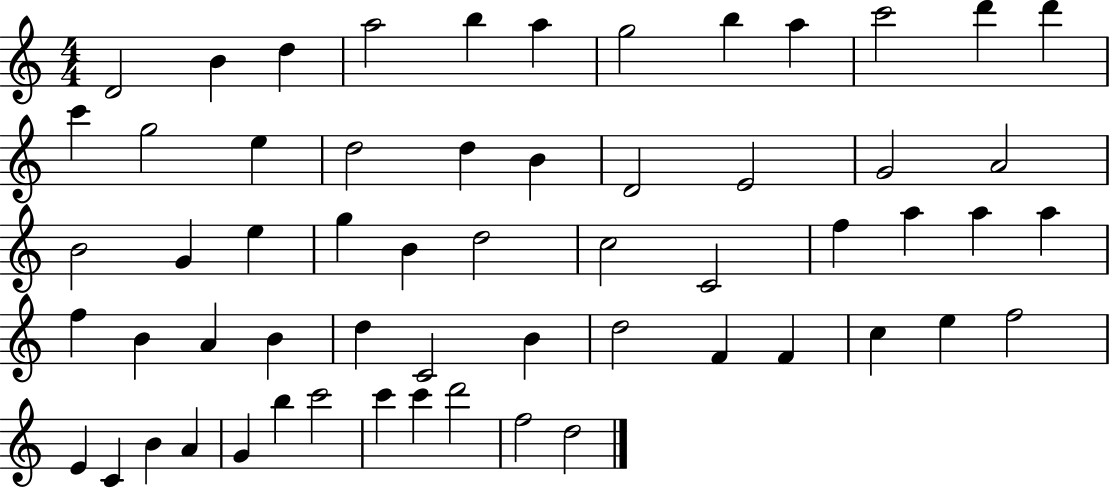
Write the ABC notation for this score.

X:1
T:
M:4/4
L:1/8
K:C
D4 B2 d2 | a4 b2 a2 | g4 b2 a2 | c'4 d'2 d'2 |
c'2 g4 e2 | d4 d2 B2 | D4 E4 | G4 A4 |
B4 G2 e2 | g2 B2 d4 | c4 C4 | f2 a2 a2 a2 |
f2 B2 A2 B2 | d2 C4 B2 | d4 F2 F2 | c2 e2 f4 |
E2 C2 B2 A2 | G2 b2 c'4 | c'2 c'2 d'4 | f4 d4 |]